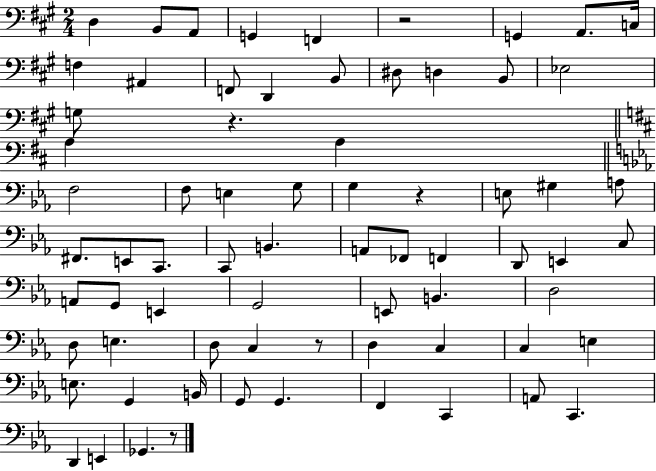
X:1
T:
M:2/4
L:1/8
K:A clef=bass
D,2 B,, A,, | =G,,2 =F,,2 | z4 | =G,,2 A,,3/2 =C,/2 |
=F,2 ^A,,2 | =F,, D,,2 B,, | ^D, =D,2 B,, | _E,4 |
=G, z3 ||
K:D clef=bass
A,2 A,2 ||
K:Cm clef=bass
F,4 | F, =E,2 G, | G,2 z2 | =E, ^G,2 =A, |
^F,,3/2 =E,, C,,3/2 | C,, =B,,3 | =A,, _F,, =F,,2 | D,, =E,,2 C, |
=A,, G,, =E,,2 | G,,4 | =E,, =B,,3 | D,4 |
D, =E,3 | D, C,2 z | D,2 C,2 | C,2 =E,2 |
=E,3/2 G,,2 =B,,/2 | G,, G,,3 | F,,2 C,,2 | =A,, C,,3 |
D,,2 =E,,2 | _G,,3 z |]